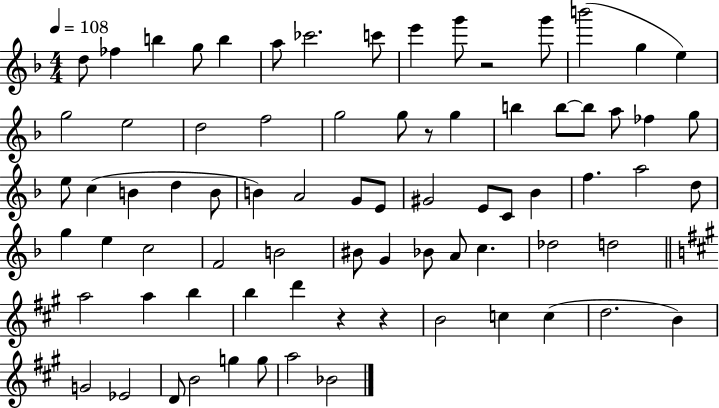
X:1
T:
M:4/4
L:1/8
Q:1/4=108
K:F
d _f2 =b2 g =b2 | a _c'6 =c' | e'2 g' z4 g' | (=b'4 g2 e2) |
g4 e4 | d4 f4 | g4 g z g2 | =b2 =b- =b a _f2 g |
e (c2 =B2 d2 =B | =B2) A4 G E | ^G4 E C B2 | f3 a4 d |
g2 e2 c4 | F4 =B4 | ^B G2 _B A c3 | _d4 =d4 ||
K:A
a4 a2 b2 | b2 d'2 z2 z2 | B4 =c2 (=c2 | d6 B2) |
=G4 _E4 | D B4 =g2 =g | a4 _B4 |]